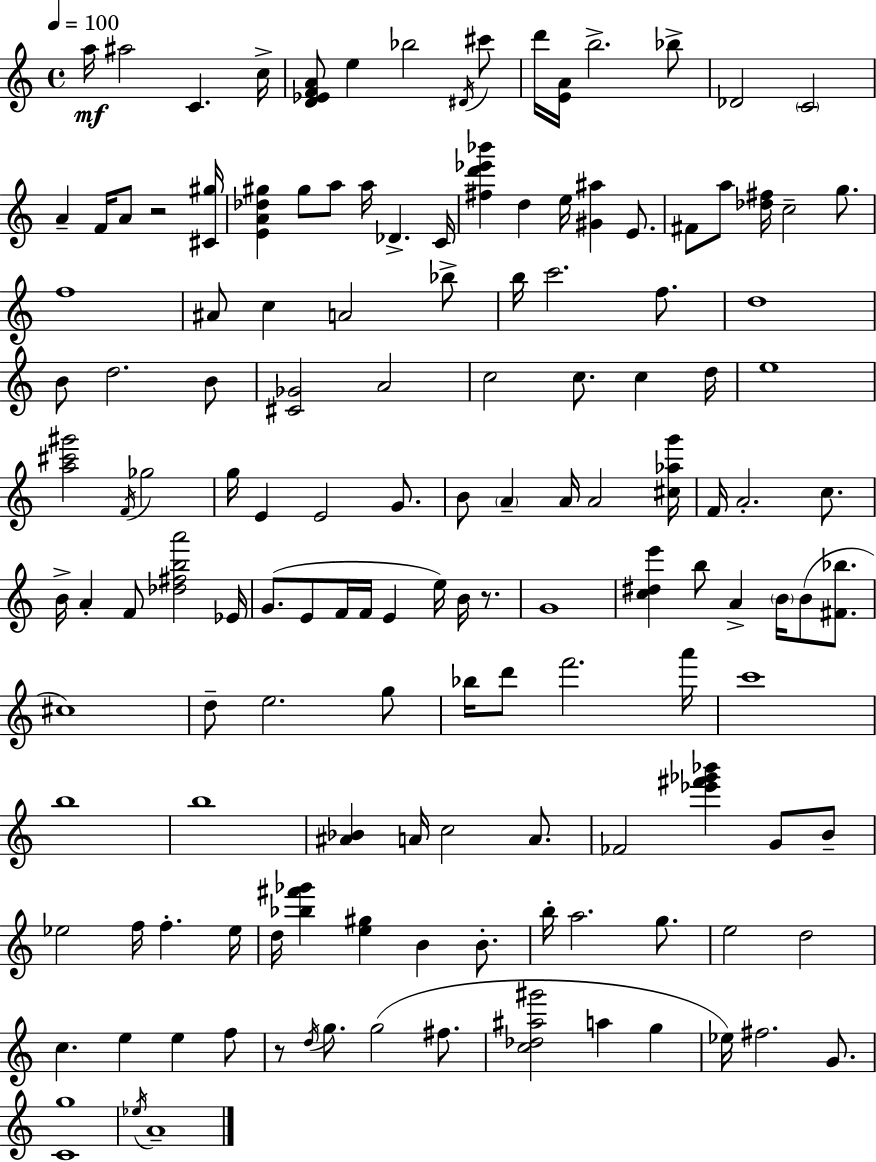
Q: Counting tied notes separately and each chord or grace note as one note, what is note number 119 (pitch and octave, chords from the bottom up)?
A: G5